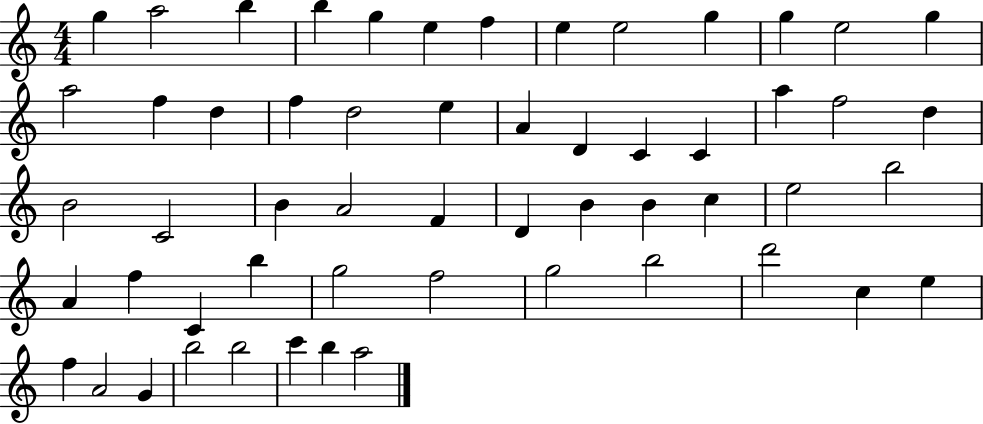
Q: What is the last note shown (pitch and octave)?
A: A5